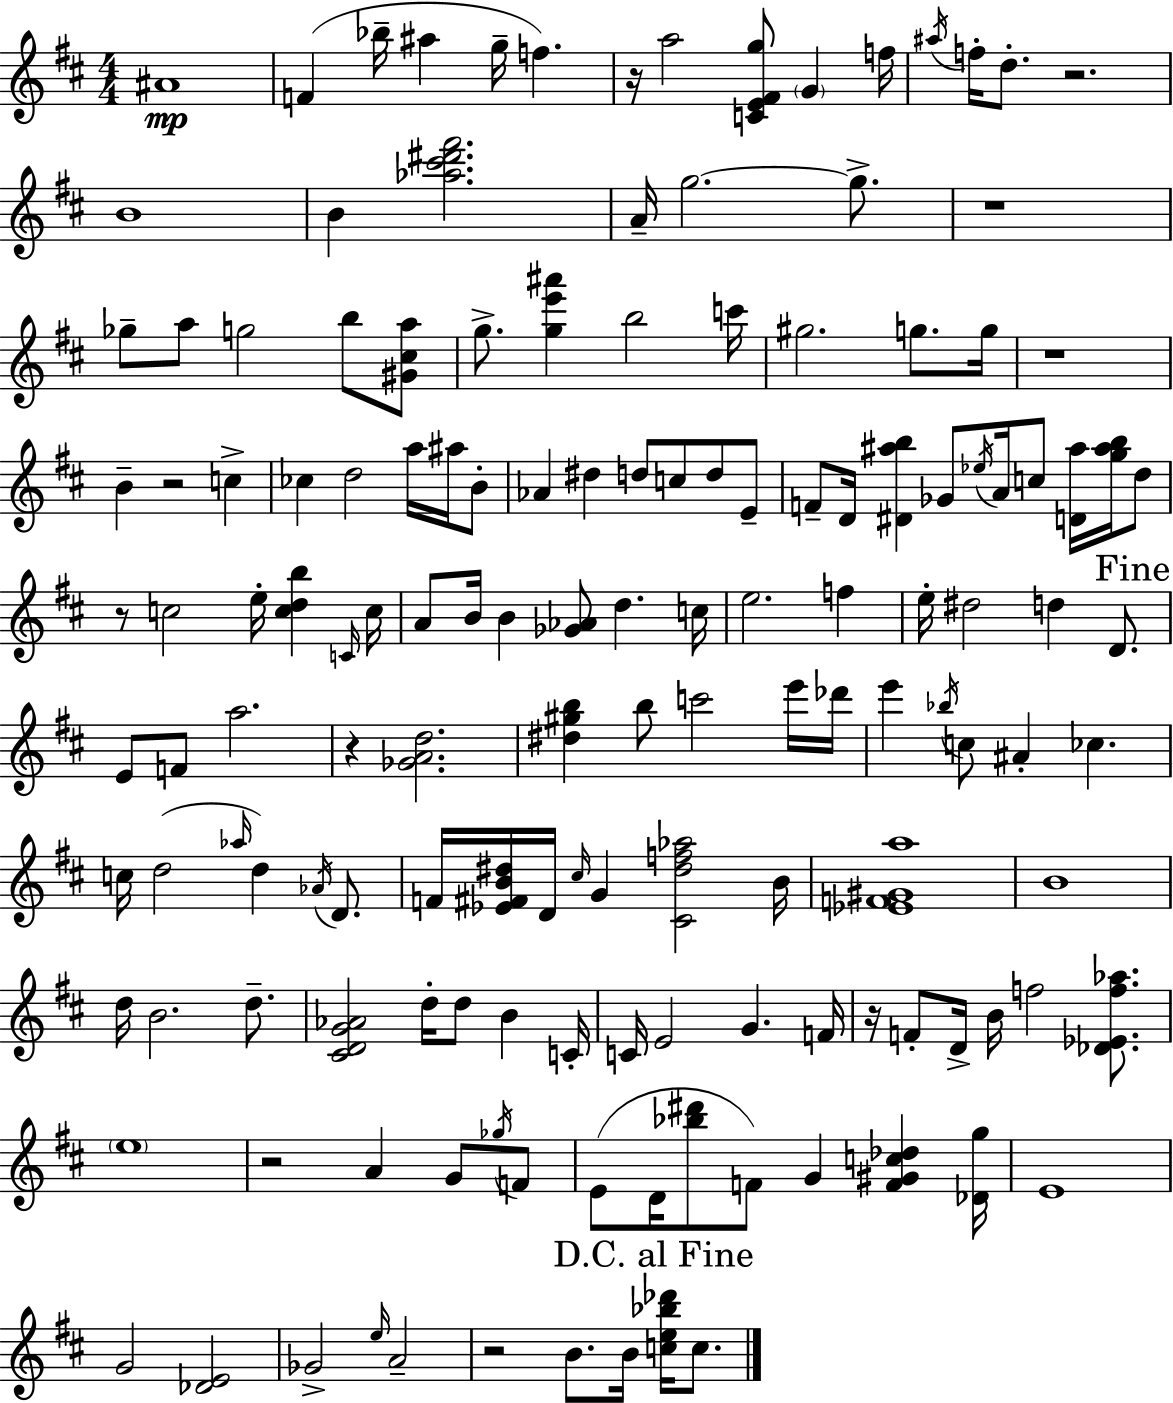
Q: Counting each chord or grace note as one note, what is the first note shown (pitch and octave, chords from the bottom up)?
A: A#4